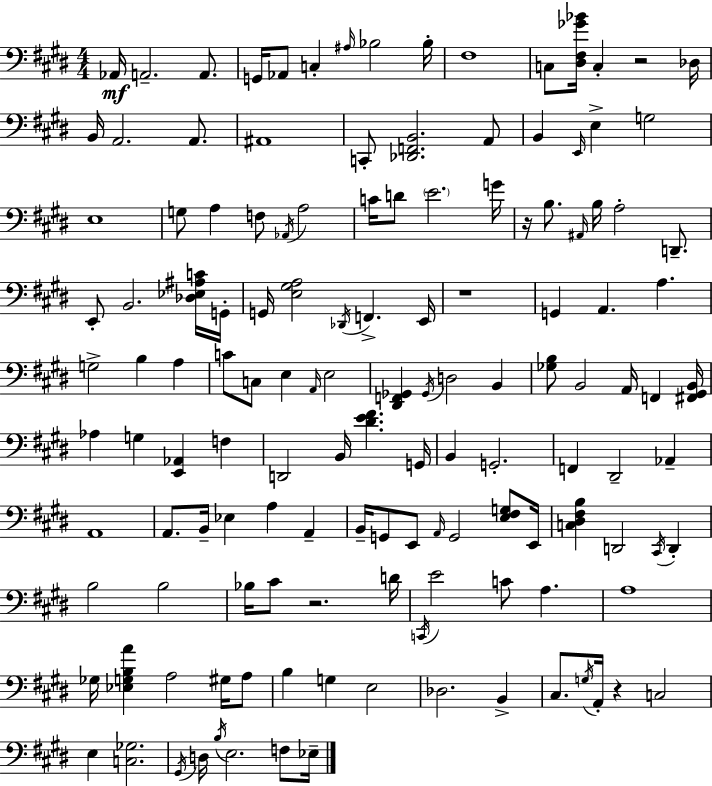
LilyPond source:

{
  \clef bass
  \numericTimeSignature
  \time 4/4
  \key e \major
  aes,16\mf a,2.-- a,8. | g,16 aes,8 c4-. \grace { ais16 } bes2 bes16-. | fis1 | c8 <dis fis ges' bes'>16 c4-. r2 des16 | \break b,16 a,2. a,8. | ais,1 | c,8-. <des, f, b,>2. a,8 | b,4 \grace { e,16 } e4-> g2 | \break e1 | g8 a4 f8 \acciaccatura { aes,16 } a2 | c'16 d'8 \parenthesize e'2. g'16 | r16 b8. \grace { ais,16 } b16 a2-. d,8.-- | \break e,8-. b,2. <des ees ais c'>16 g,16-. | g,16 <e gis a>2 \acciaccatura { des,16 } f,4.-> e,16 | r1 | g,4 a,4. a4. | \break g2-> b4 a4 | c'8 c8 e4 \grace { a,16 } e2 | <dis, f, ges,>4 \acciaccatura { ges,16 } d2 b,4 | <ges b>8 b,2 a,16 f,4 <fis, gis, b,>16 | \break aes4 g4 <e, aes,>4 f4 | d,2 b,16 <dis' e' fis'>4. g,16 | b,4 g,2.-. | f,4 dis,2-- aes,4-- | \break a,1 | a,8. b,16-- ees4 a4 a,4-- | b,16-- g,8 e,8 \grace { a,16 } g,2 <e fis g>8 e,16 | <c dis fis b>4 d,2 \acciaccatura { cis,16 } d,4-. | \break b2 b2 | bes16 cis'8 r2. d'16 | \acciaccatura { c,16 } e'2 c'8 a4. | a1 | \break ges16 <ees g b a'>4 a2 gis16 a8 | b4 g4 e2 | des2. b,4-> | cis8. \acciaccatura { g16 } a,16-. r4 c2 | \break e4 <c ges>2. | \acciaccatura { gis,16 } d16 \acciaccatura { b16 } e2. f8 ees16-- | \bar "|."
}